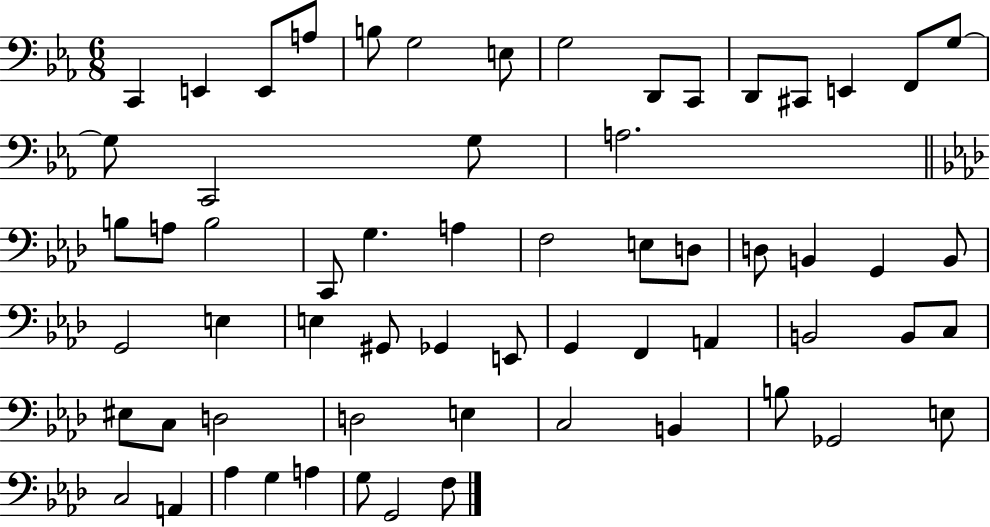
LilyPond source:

{
  \clef bass
  \numericTimeSignature
  \time 6/8
  \key ees \major
  c,4 e,4 e,8 a8 | b8 g2 e8 | g2 d,8 c,8 | d,8 cis,8 e,4 f,8 g8~ | \break g8 c,2 g8 | a2. | \bar "||" \break \key aes \major b8 a8 b2 | c,8 g4. a4 | f2 e8 d8 | d8 b,4 g,4 b,8 | \break g,2 e4 | e4 gis,8 ges,4 e,8 | g,4 f,4 a,4 | b,2 b,8 c8 | \break eis8 c8 d2 | d2 e4 | c2 b,4 | b8 ges,2 e8 | \break c2 a,4 | aes4 g4 a4 | g8 g,2 f8 | \bar "|."
}